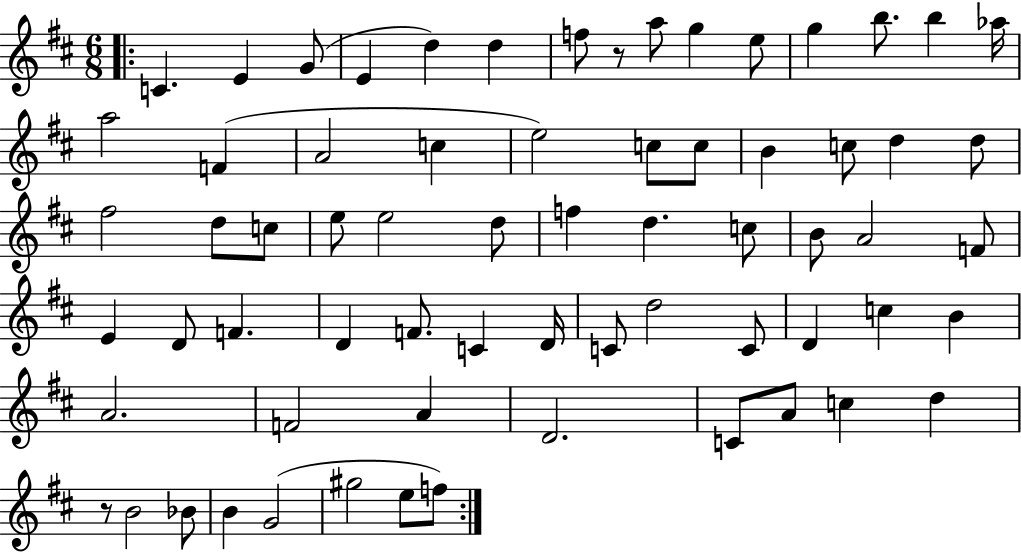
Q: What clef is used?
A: treble